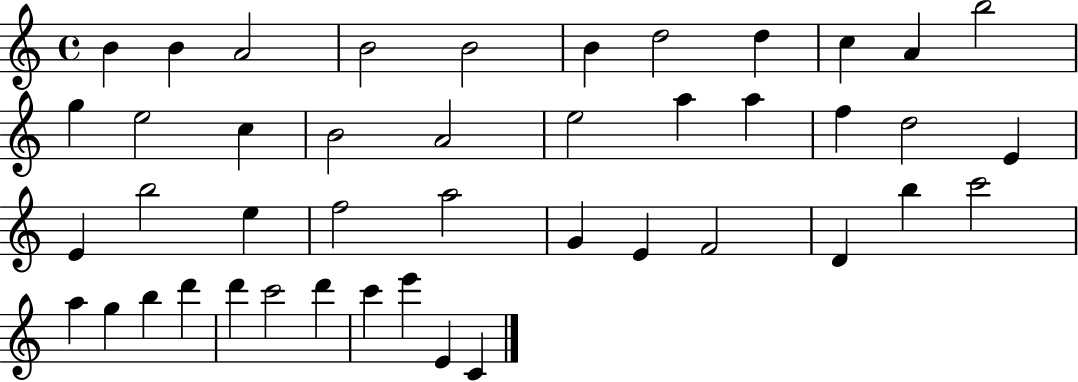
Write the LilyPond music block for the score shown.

{
  \clef treble
  \time 4/4
  \defaultTimeSignature
  \key c \major
  b'4 b'4 a'2 | b'2 b'2 | b'4 d''2 d''4 | c''4 a'4 b''2 | \break g''4 e''2 c''4 | b'2 a'2 | e''2 a''4 a''4 | f''4 d''2 e'4 | \break e'4 b''2 e''4 | f''2 a''2 | g'4 e'4 f'2 | d'4 b''4 c'''2 | \break a''4 g''4 b''4 d'''4 | d'''4 c'''2 d'''4 | c'''4 e'''4 e'4 c'4 | \bar "|."
}